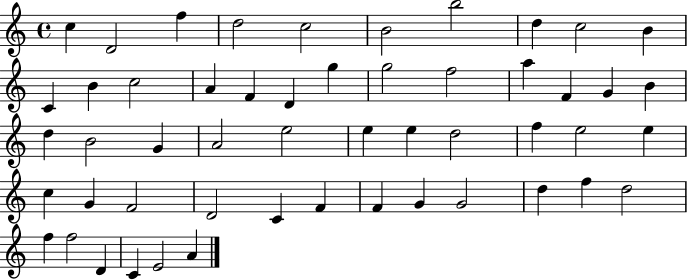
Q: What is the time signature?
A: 4/4